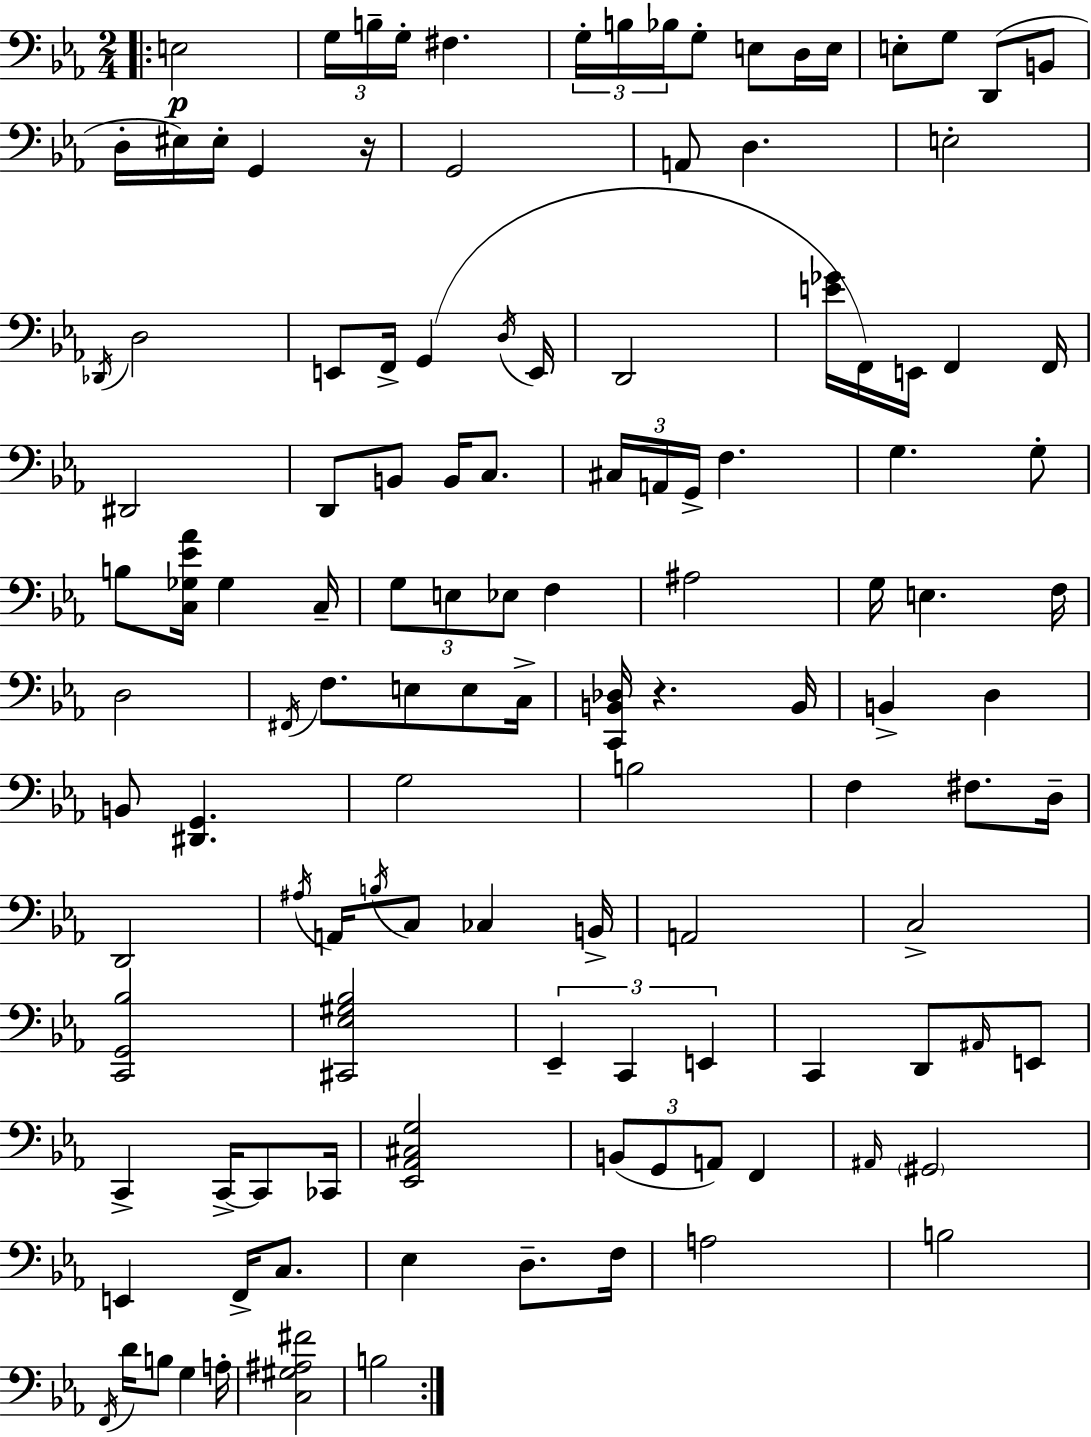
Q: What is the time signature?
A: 2/4